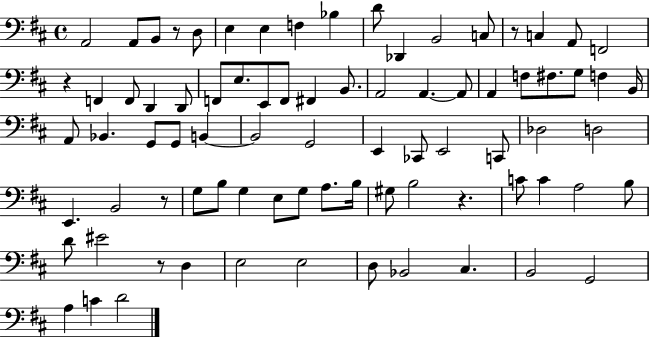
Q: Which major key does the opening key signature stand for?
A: D major